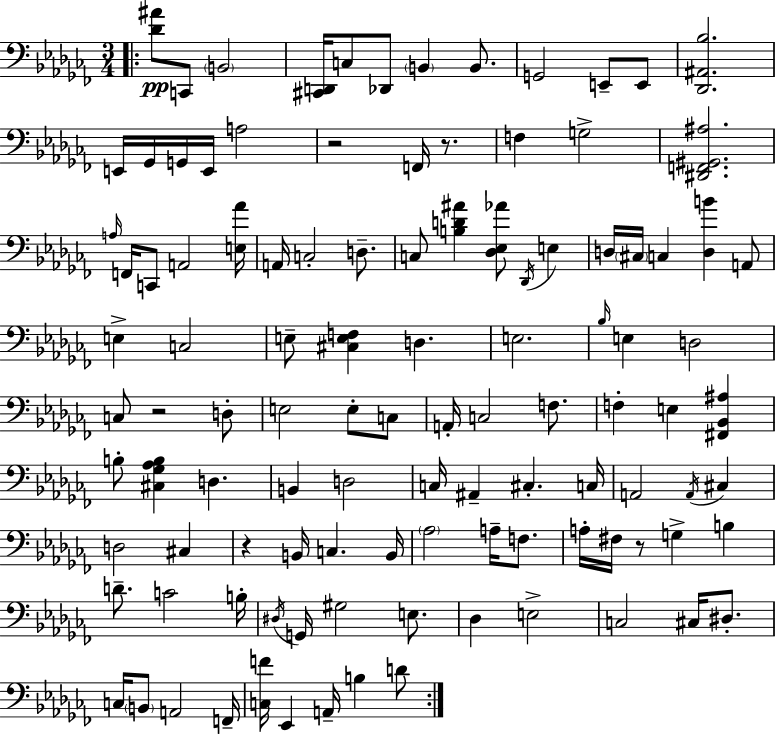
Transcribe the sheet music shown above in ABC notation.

X:1
T:
M:3/4
L:1/8
K:Abm clef=bass
|: !pp![D^A] =C,, =B,,4 | [^C,,=D,,]/2 =C, _D,, =B,,2 =B,,3/2 | =G,,4 !tenuto!=E,, =E,, | [D,,^A,,B,]6 |
=E,,/2 G,,/2 =G,,/2 =E,,/2 =A,4 | z4 =F,,/2 z3/2 | =F,2 !accent!=G,4 | [^D,,=F,,^G,,^A,]6 |
{=A,/2} =F,,/2 =C,, =A,,4 [=E,_A]/2 | =A,,/2 .=C,4 !tenuto!=D,3/2 | =C, [=B,=D^A]2 [_D,E,_A] {/_D,,/2} =E,2 | =D,/2 ^C,/2 =C,2 [=D,=B]2 =A,, |
!accent!=E,2 =C,4 | !tenuto!=E, [^C,=E,=F,]2 =D,3 | =E,6 | {B,/2} =E,2 =D,4 |
=C, z4 .=D, | =E,4 .=E, =C, | .=A,,/2 =C,4 =F,3/2 | .=F,2 =E,2 [^F,,B,,^A,]2 |
.=B, [^C,G,A,=B,]2 =D,3 | =B,,2 =D,4 | =C,/2 !tenuto!^A,,2 .^C,3 =C,/2 | =A,,4 {/=A,,/2} ^C,2 |
=D,4 ^C,2 | z2 =B,,/2 =C,3 =B,,/2 | A,4 !tenuto!=A,/2 =F,3/2 | .=A,/2 ^F,/2 z !accent!=G,2 =B,2 |
!tenuto!=D3/2 =C4 .=B,/2 | {/^D,/2} =G,,/2 ^G,4 =E,3/2 | D,2 !accent!=E,4 | =C,4 ^C,/2 .^D,3/2 |
=C,/2 =B,, =A,,4 !tenuto!=F,,/2 | [=C,=F]/2 E,,2 !tenuto!=A,,/2 =B,2 =D :|